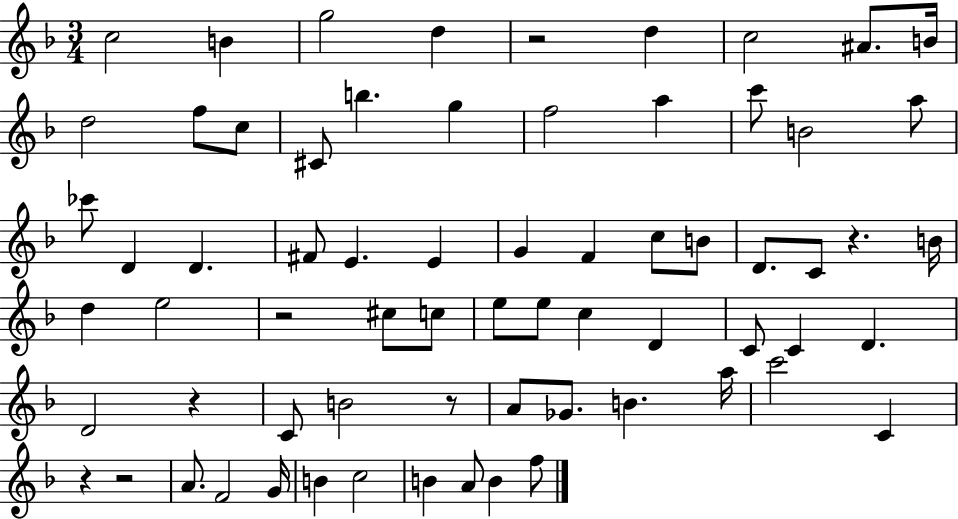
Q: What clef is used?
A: treble